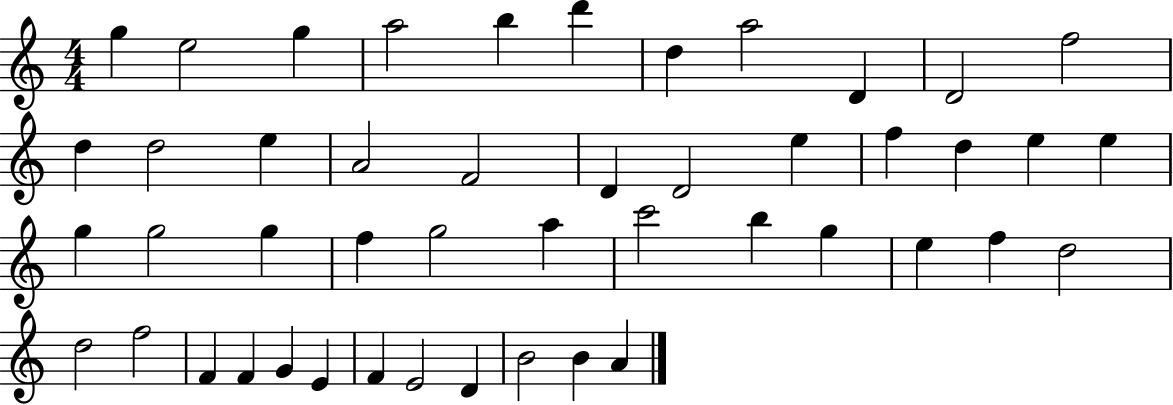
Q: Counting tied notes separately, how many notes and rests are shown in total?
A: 47